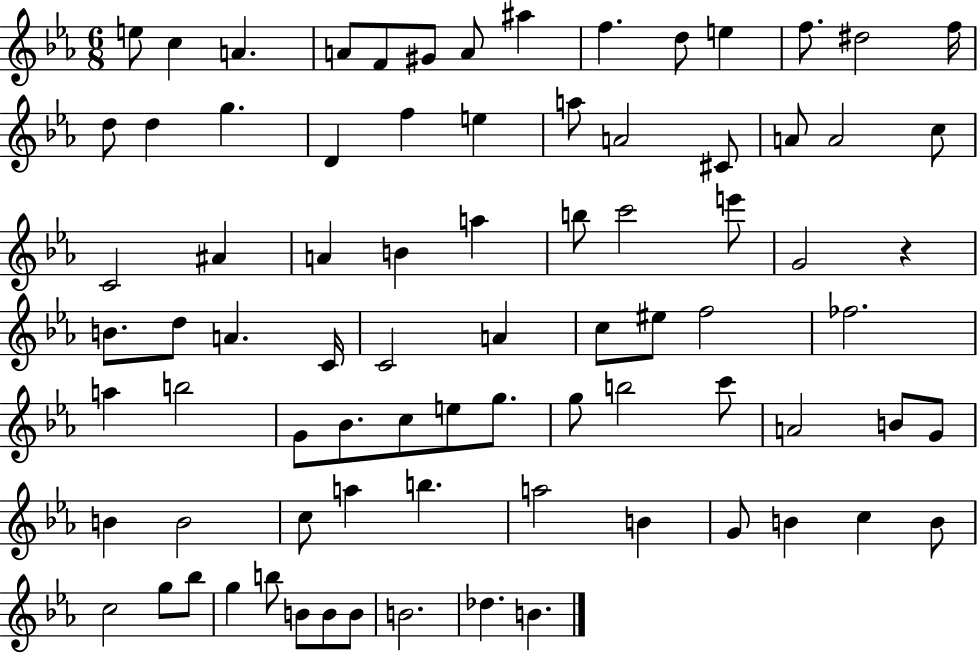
{
  \clef treble
  \numericTimeSignature
  \time 6/8
  \key ees \major
  e''8 c''4 a'4. | a'8 f'8 gis'8 a'8 ais''4 | f''4. d''8 e''4 | f''8. dis''2 f''16 | \break d''8 d''4 g''4. | d'4 f''4 e''4 | a''8 a'2 cis'8 | a'8 a'2 c''8 | \break c'2 ais'4 | a'4 b'4 a''4 | b''8 c'''2 e'''8 | g'2 r4 | \break b'8. d''8 a'4. c'16 | c'2 a'4 | c''8 eis''8 f''2 | fes''2. | \break a''4 b''2 | g'8 bes'8. c''8 e''8 g''8. | g''8 b''2 c'''8 | a'2 b'8 g'8 | \break b'4 b'2 | c''8 a''4 b''4. | a''2 b'4 | g'8 b'4 c''4 b'8 | \break c''2 g''8 bes''8 | g''4 b''8 b'8 b'8 b'8 | b'2. | des''4. b'4. | \break \bar "|."
}